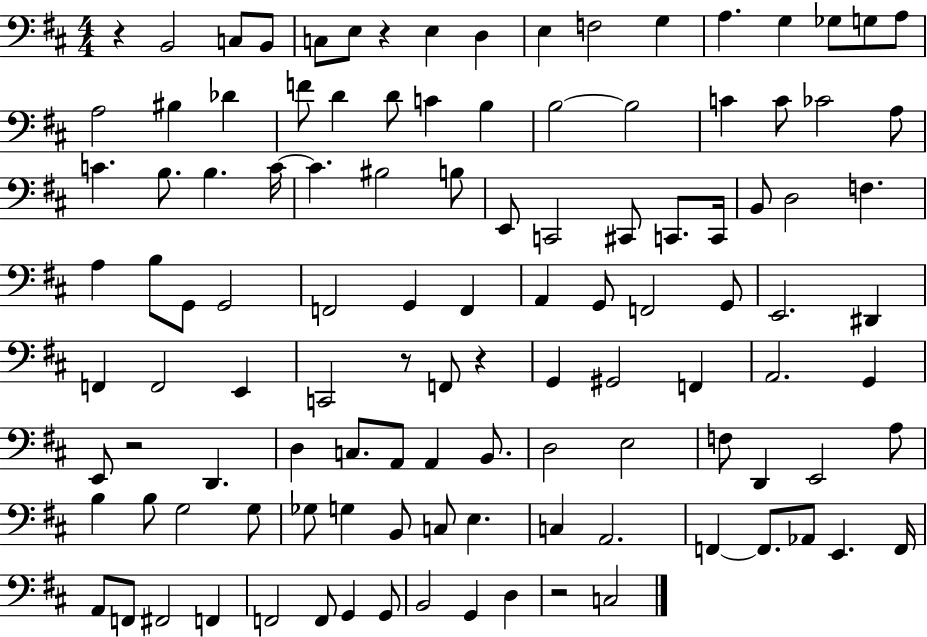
X:1
T:
M:4/4
L:1/8
K:D clef=bass
z2 B,,4 =C, B,, | =C, E, z2 E,2 D,2 | E,2 =F,4 G,2 | A,3 G,2 _G, =G, A, |
A,4 ^B,2 _D2 | =F D2 D =C2 B,2 | B,4- B,4 | =C2 =C _C4 A, |
=C3 B,3/2 B,3 =C/2- | =C3 ^B,4 =B, | E,, =C,,4 ^C,, =C,,3/2 =C,,/2 | B,, D,4 =F,3 |
A,2 B, G,, G,,4 | =F,,4 G,,2 =F,,2 | A,,2 G,, =F,,4 G,, | E,,6 ^D,,2 |
=F,,2 =F,,4 E,,2 | =C,,4 z =F,, z2 | G,,2 ^G,,4 =F,,2 | A,,6 G,,2 |
E,, z4 D,,3 | D,2 =C,3/2 A,, A,,2 B,,3/2 | D,4 E,4 | =F, D,,2 E,,4 A, |
B,2 B, G,4 G, | _G, =G,2 B,, =C, E,3 | =C,2 A,,6 | =F,,2- =F,,3/2 _A,, E,,3 =F,,/2 |
A,, =F,, ^F,,4 =F,,2 | =F,,4 =F,, G,,2 G,, | B,,4 G,,2 D,2 | z4 =C,4 |]